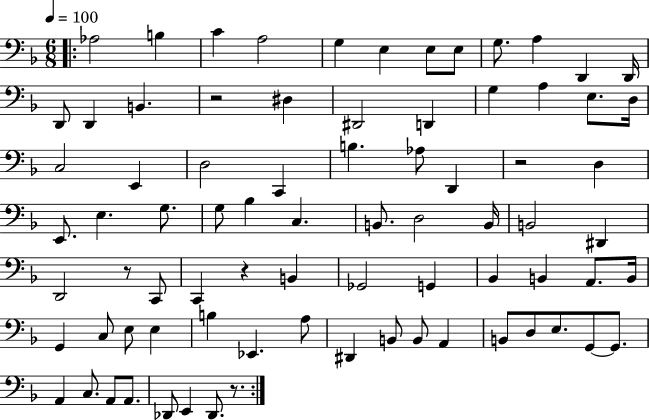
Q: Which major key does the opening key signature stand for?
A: F major